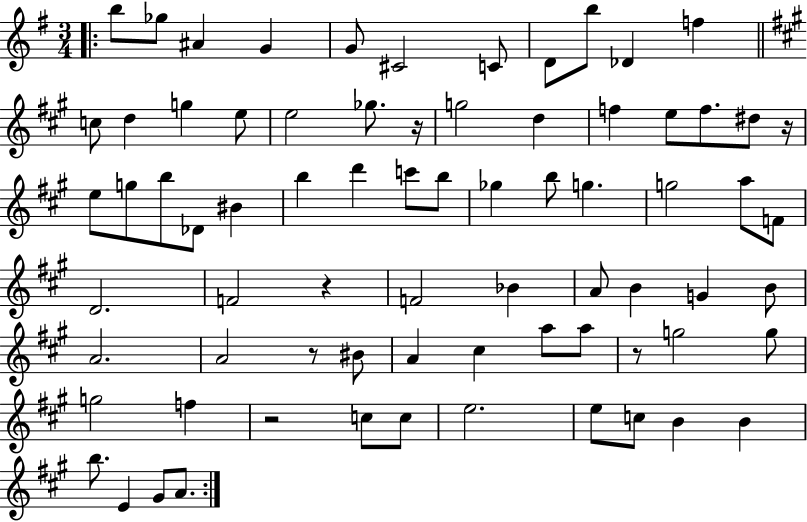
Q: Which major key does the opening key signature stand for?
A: G major